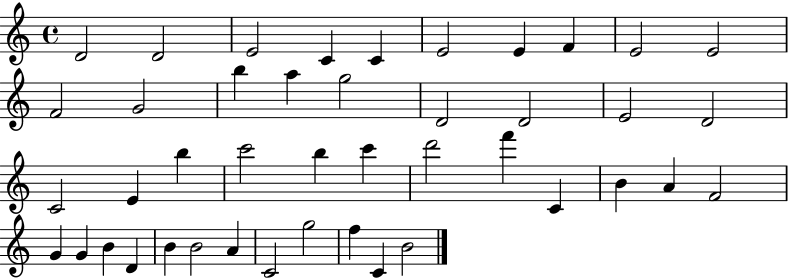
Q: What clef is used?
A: treble